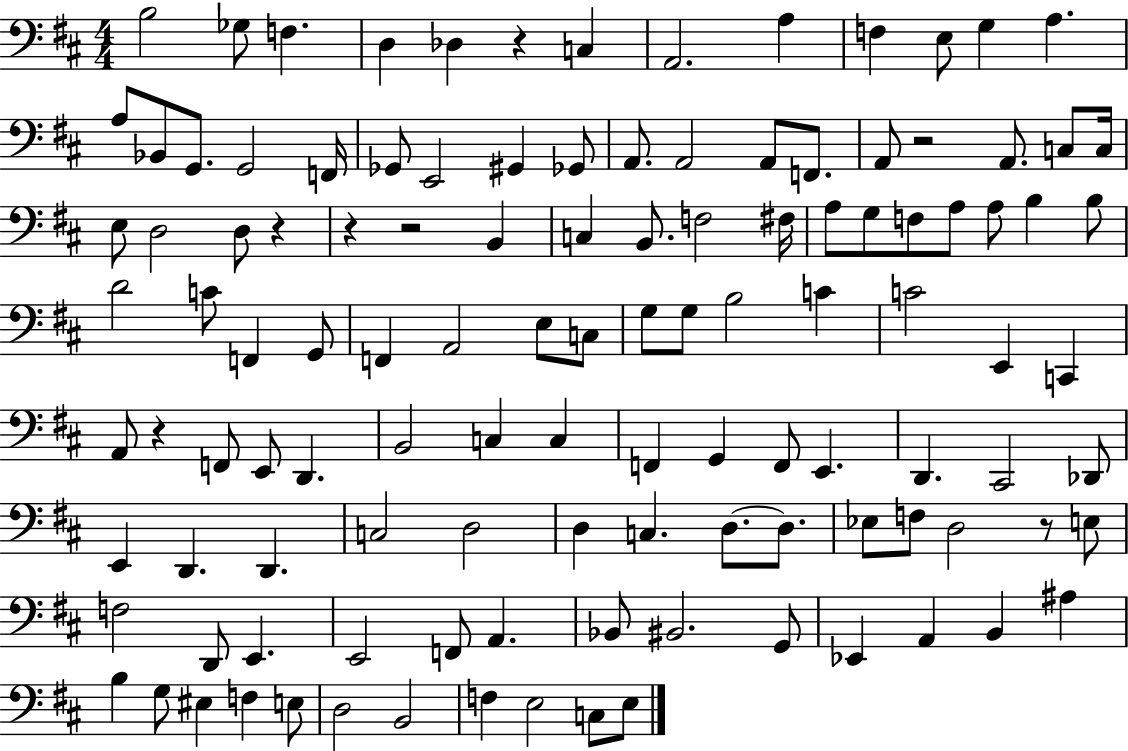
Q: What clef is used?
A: bass